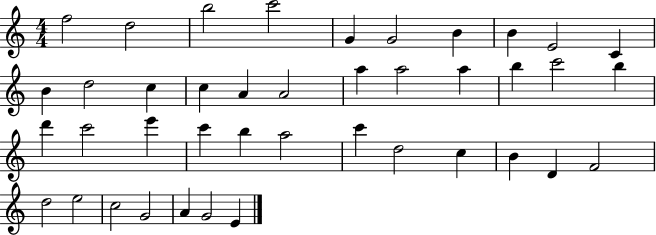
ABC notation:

X:1
T:
M:4/4
L:1/8
K:C
f4 d4 | b4 c'4 | G2 G4 B2 | B2 E4 C2 |
B2 d4 c2 | c2 A2 A4 | a2 a4 a2 | b2 c'4 b2 |
d'2 c'4 e'2 | c'2 b2 a4 | c'2 d4 c2 | B2 D2 F4 |
d4 e4 | c4 G4 | A2 G4 E2 |]